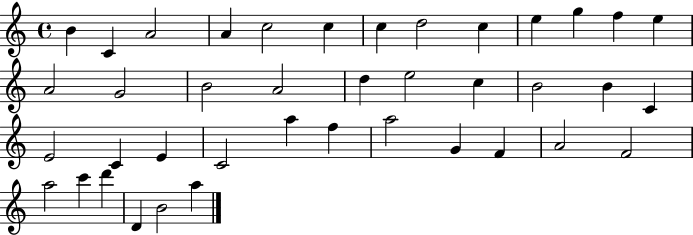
{
  \clef treble
  \time 4/4
  \defaultTimeSignature
  \key c \major
  b'4 c'4 a'2 | a'4 c''2 c''4 | c''4 d''2 c''4 | e''4 g''4 f''4 e''4 | \break a'2 g'2 | b'2 a'2 | d''4 e''2 c''4 | b'2 b'4 c'4 | \break e'2 c'4 e'4 | c'2 a''4 f''4 | a''2 g'4 f'4 | a'2 f'2 | \break a''2 c'''4 d'''4 | d'4 b'2 a''4 | \bar "|."
}